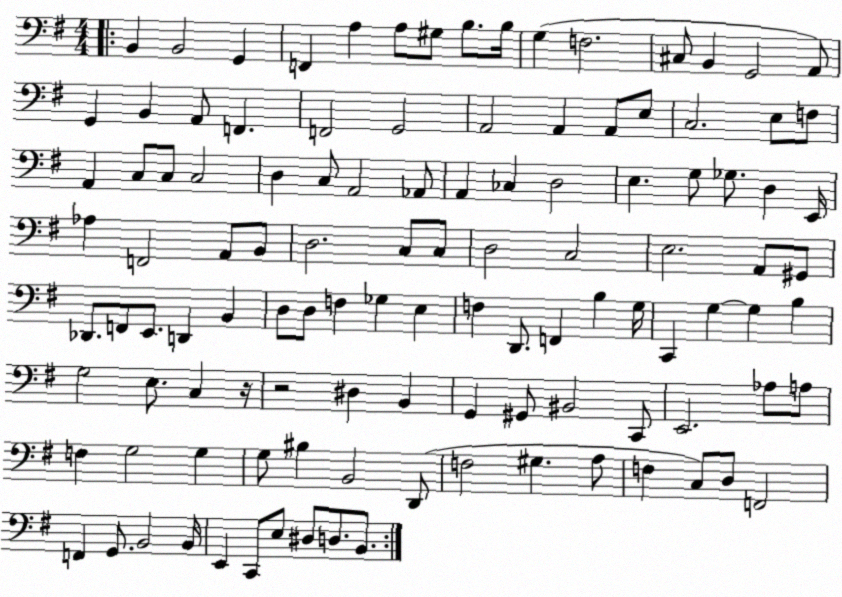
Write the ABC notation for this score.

X:1
T:
M:4/4
L:1/8
K:G clef=bass
|: B,,2 B,,4 G,,2 | =F,,2 A,2 A, ^G, B,3/2 B,/2 | (G,2 =F,6 | ^C, B,,2 G,,4 A,,) |
G,,2 B,,2 A,, =F,,3 | =F,,4 G,,4 | A,,4 A,,2 A,, E, | C,6 E, =F, |
A,,2 C, C, C,4 | D,2 C, A,,4 _A,, | A,,2 _C,2 D,4 | E,3 G, _G,3/2 D,2 E,,/2 |
_A,2 =F,,4 =A,, B,, | D,6 C, C, | D,4 C,4 | E,6 A,, ^G,, |
_D,,3/2 =F,, E,,3/2 =D,,2 B,,2 | D, D, =F,2 _G,2 E,2 | =F,2 D,,3/2 =F,,2 B,2 G,/2 | C,,2 G,2- G,2 B,2 |
G,4 E,3/2 C,2 z/2 | z4 ^D,2 B,,2 | G,,2 ^G,, ^B,,4 C,, | E,,6 _A, =A, |
=F,2 G,4 G,2 | G, ^B,2 =B,,4 (D,, | =F,4 ^G,3 A, | =F,2 C,) D, =F,,4 |
=F,,2 G,,3/2 B,,4 B,,/2 | E,,2 C,, E, ^D, =D,3/2 B,,3/2 :|